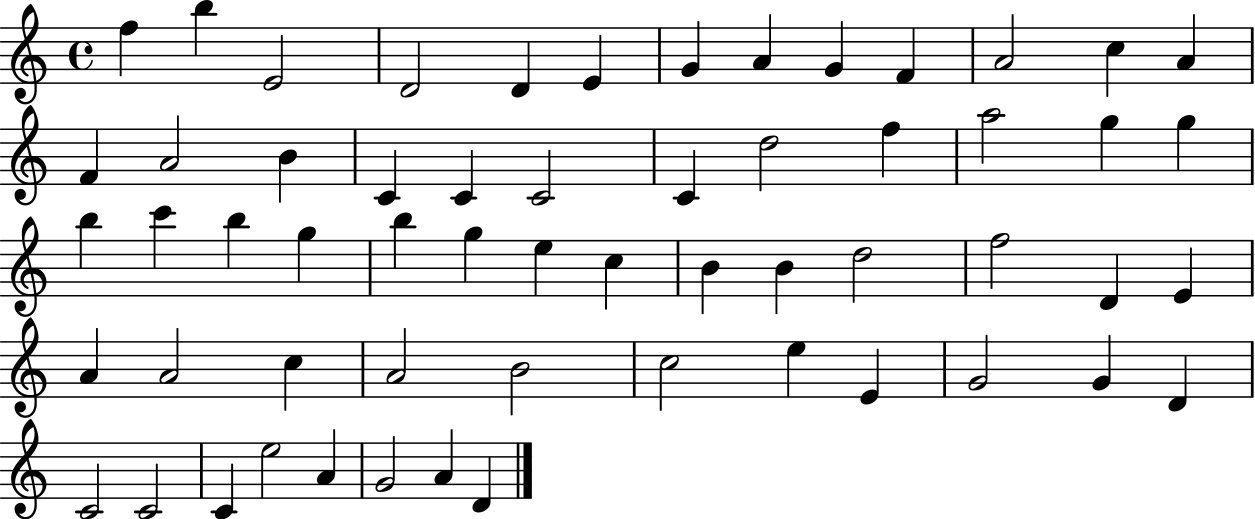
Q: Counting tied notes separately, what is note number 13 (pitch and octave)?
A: A4